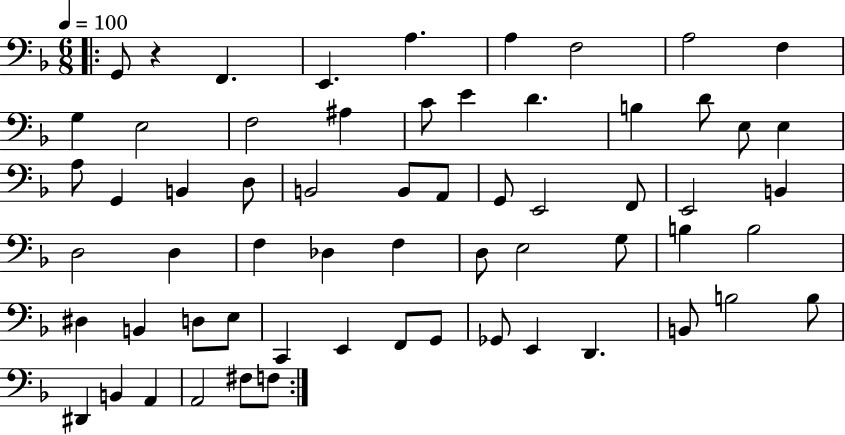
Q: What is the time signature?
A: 6/8